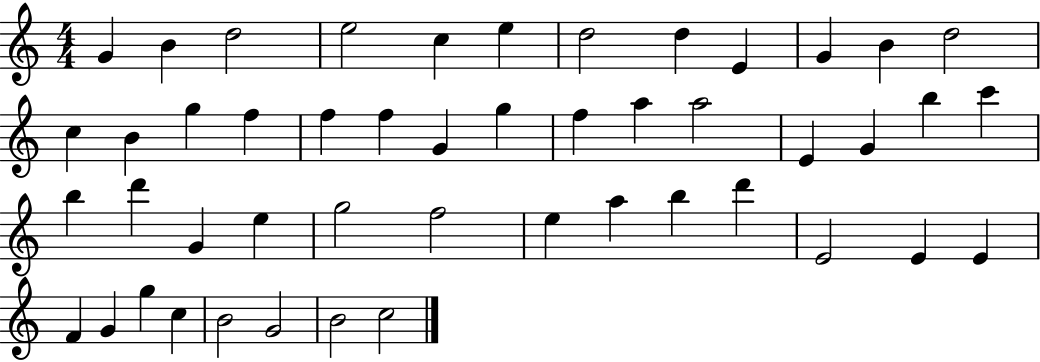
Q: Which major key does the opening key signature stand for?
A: C major